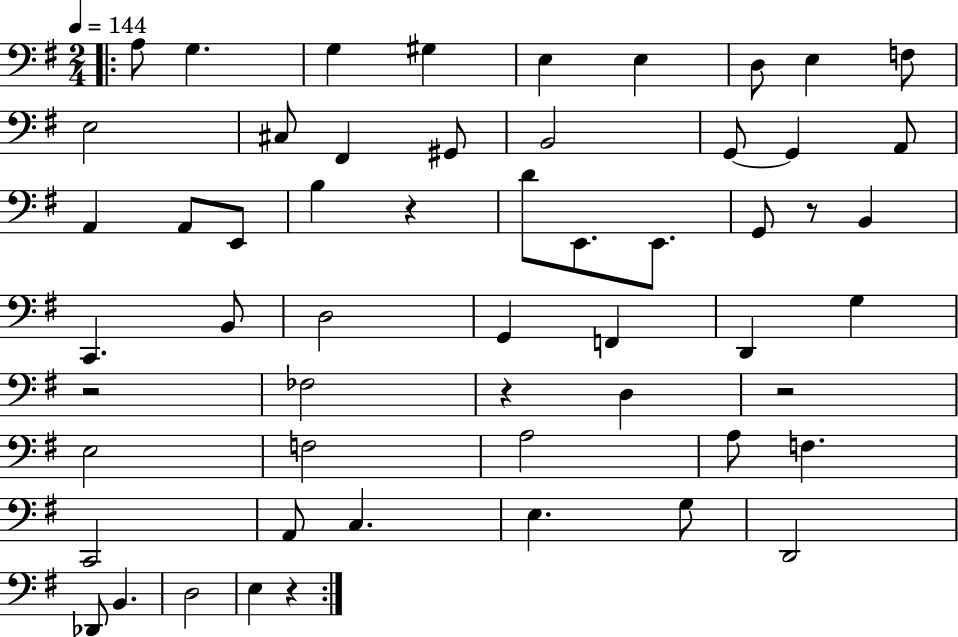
A3/e G3/q. G3/q G#3/q E3/q E3/q D3/e E3/q F3/e E3/h C#3/e F#2/q G#2/e B2/h G2/e G2/q A2/e A2/q A2/e E2/e B3/q R/q D4/e E2/e. E2/e. G2/e R/e B2/q C2/q. B2/e D3/h G2/q F2/q D2/q G3/q R/h Fb3/h R/q D3/q R/h E3/h F3/h A3/h A3/e F3/q. C2/h A2/e C3/q. E3/q. G3/e D2/h Db2/e B2/q. D3/h E3/q R/q